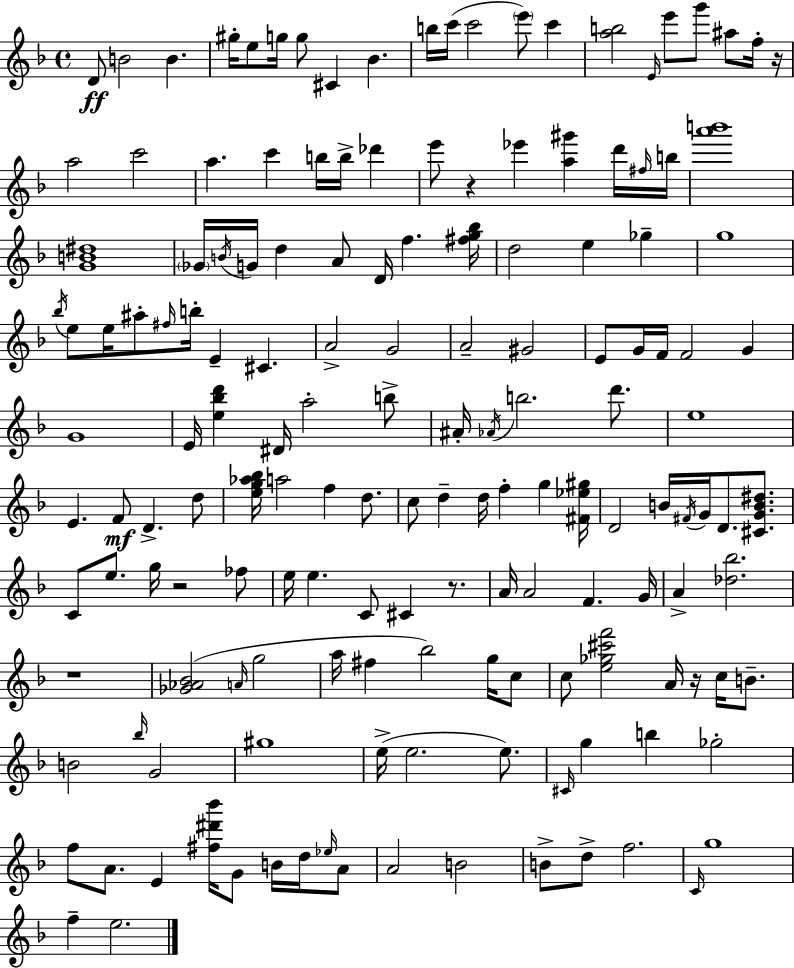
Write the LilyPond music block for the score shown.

{
  \clef treble
  \time 4/4
  \defaultTimeSignature
  \key f \major
  d'8\ff b'2 b'4. | gis''16-. e''8 g''16 g''8 cis'4 bes'4. | b''16 c'''16( c'''2 \parenthesize e'''8) c'''4 | <a'' b''>2 \grace { e'16 } e'''8 g'''8 ais''8 f''16-. r16 | \break a''2 c'''2 | a''4. c'''4 b''16 b''16-> des'''4 | e'''8 r4 ees'''4 <a'' gis'''>4 d'''16 \grace { fis''16 } b''16 | <a''' b'''>1 | \break <g' b' dis''>1 | \parenthesize ges'16 \acciaccatura { b'16 } g'16 d''4 a'8 d'16 f''4. <fis'' g'' bes''>16 | d''2 e''4 ges''4-- | g''1 | \break \acciaccatura { bes''16 } e''8 e''16 ais''8-. \grace { fis''16 } b''16-. e'4-- cis'4. | a'2-> g'2 | a'2-- gis'2 | e'8 g'16 f'16 f'2 g'4 | \break g'1 | e'16 <e'' bes'' d'''>4 dis'16 a''2-. b''8-> | ais'16-. \acciaccatura { aes'16 } b''2. d'''8. | e''1 | \break e'4. f'8\mf d'4.-> d''8 | <e'' g'' aes'' bes''>16 a''2 f''4 d''8. | c''8 d''4-- d''16 f''4-. g''4 <fis' ees'' gis''>16 | d'2 b'16 \acciaccatura { fis'16 } g'16 d'8. <cis' g' b' dis''>8. | \break c'8 e''8. g''16 r2 fes''8 | e''16 e''4. c'8 cis'4 r8. | a'16 a'2 f'4. g'16 | a'4-> <des'' bes''>2. | \break r1 | <ges' aes' bes'>2( \grace { a'16 } g''2 | a''16 fis''4 bes''2) g''16 c''8 | c''8 <e'' ges'' cis''' f'''>2 a'16 r16 c''16 b'8.-- | \break b'2 \grace { bes''16 } g'2 | gis''1 | e''16->( e''2. e''8.) | \grace { cis'16 } g''4 b''4 ges''2-. | \break f''8 a'8. e'4 <fis'' dis''' bes'''>16 g'8 b'16 d''16 \grace { ees''16 } a'8 | a'2 b'2 | b'8-> d''8-> f''2. | \grace { c'16 } g''1 | \break f''4-- e''2. | \bar "|."
}